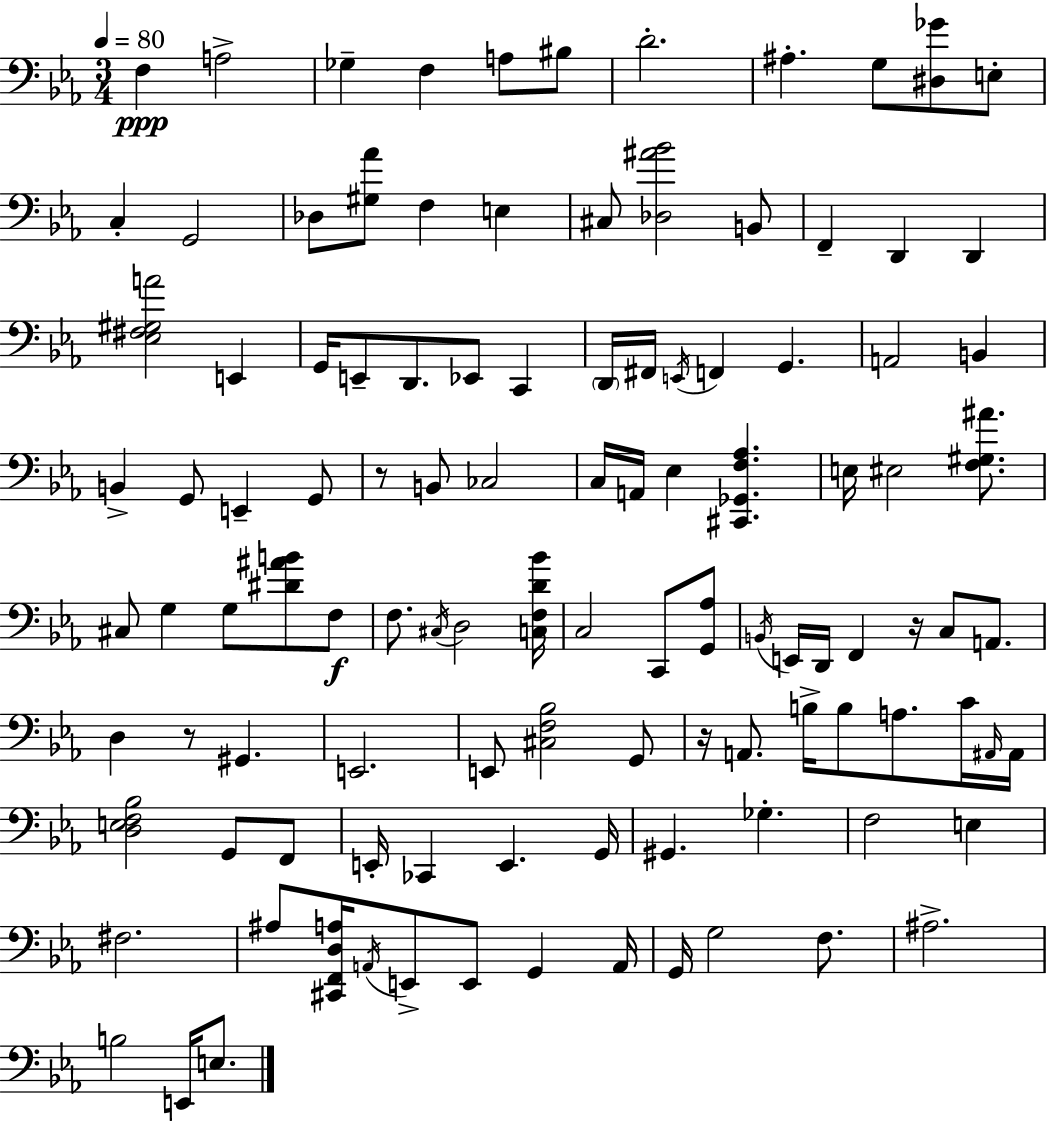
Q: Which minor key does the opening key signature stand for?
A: C minor